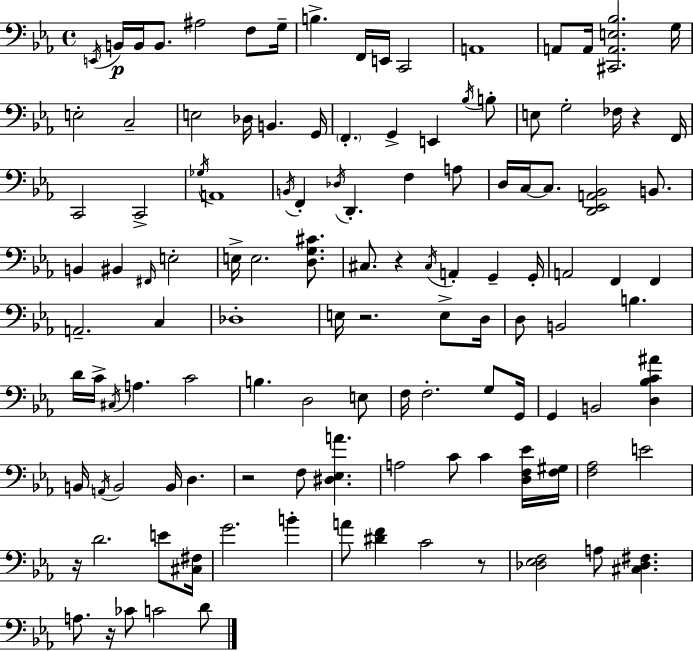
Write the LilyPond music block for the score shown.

{
  \clef bass
  \time 4/4
  \defaultTimeSignature
  \key c \minor
  \acciaccatura { e,16 }\p b,16 b,16 b,8. ais2 f8 g16-- | b4.-> f,16 e,16 c,2 | a,1 | a,8 a,16 <cis, a, e bes>2. g16 | \break e2-. c2-- | e2 des16 b,4. g,16 | \parenthesize f,4.-. g,4-> e,4 \acciaccatura { bes16 } b8-. | e8 g2-. fes16 r4 f,16 | \break c,2 c,2-> | \acciaccatura { ges16 } a,1 | \acciaccatura { b,16 } f,4-. \acciaccatura { des16 } d,4.-. f4 a8 | d16 c16~ c8. <d, ees, a, bes,>2 b,8. | \break b,4 bis,4 \grace { fis,16 } e2-. | e16-> e2. <d g cis'>8. | cis8. r4 \acciaccatura { cis16 } a,4-. g,4-- g,16-. | a,2 f,4 f,4 | \break a,2.-- c4 | des1-. | e16 r2. e8-> d16 | d8 b,2 b4. | \break d'16 c'16-> \acciaccatura { cis16 } a4. c'2 | b4. d2 e8 | f16 f2.-. g8 g,16 | g,4 b,2 <d bes c' ais'>4 | \break b,16 \acciaccatura { a,16 } b,2 b,16 d4. | r2 f8 <dis ees a'>4. | a2 c'8 c'4 <d f ees'>16 <f gis>16 | <f aes>2 e'2 | \break r16 d'2. e'8 <cis fis>16 | g'2. b'4-. | a'8 <dis' f'>4 c'2 r8 | <des ees f>2 a8 <cis des fis>4. | \break a8. r16 ces'8 c'2 d'8 | \bar "|."
}